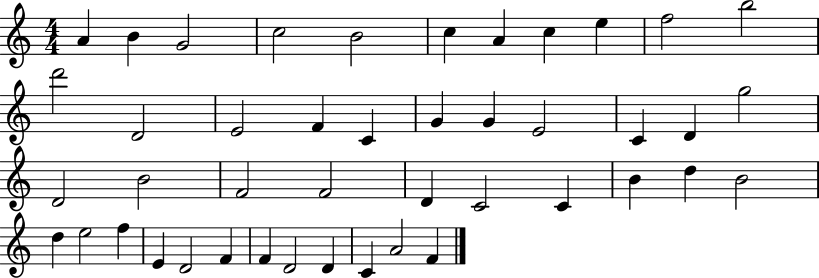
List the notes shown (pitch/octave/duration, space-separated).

A4/q B4/q G4/h C5/h B4/h C5/q A4/q C5/q E5/q F5/h B5/h D6/h D4/h E4/h F4/q C4/q G4/q G4/q E4/h C4/q D4/q G5/h D4/h B4/h F4/h F4/h D4/q C4/h C4/q B4/q D5/q B4/h D5/q E5/h F5/q E4/q D4/h F4/q F4/q D4/h D4/q C4/q A4/h F4/q